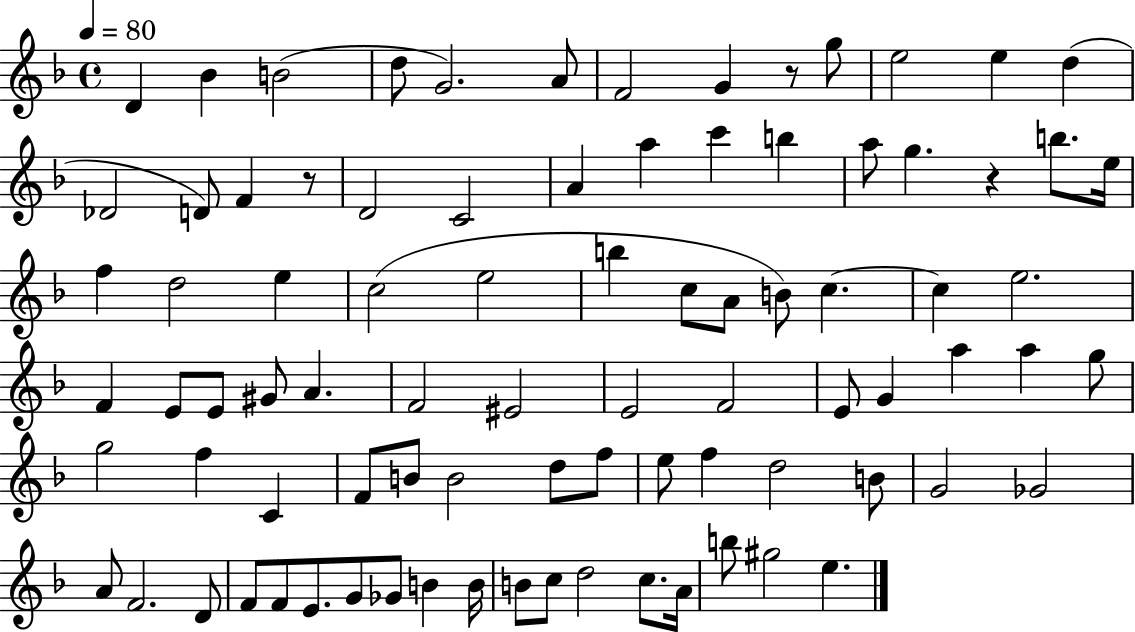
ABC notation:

X:1
T:
M:C
L:1/8
Q:1/4=80
K:F
D2 B2 (=B4 | d G6) A | F4 G2 z g | e4 e2 (d2 |
_D4 =D) F2 z | D4 C4 | A2 a2 c'2 =b2 | a g3 z2 =b3/2 e/2 |
f2 d4 e2 | (c4 e4 | =b2 c A =B) c3- | c2 e6 |
F2 E E ^G A3 | F4 ^E4 | E4 F4 | E G2 a2 a2 g |
g4 f2 C2 | F =B =B4 d f | e f2 d4 =B | G4 _G4 |
A F6 D | F F E3/2 G _G =B2 =B/2 | =B c d4 c3/2 A/2 | =b ^g4 e3 |]